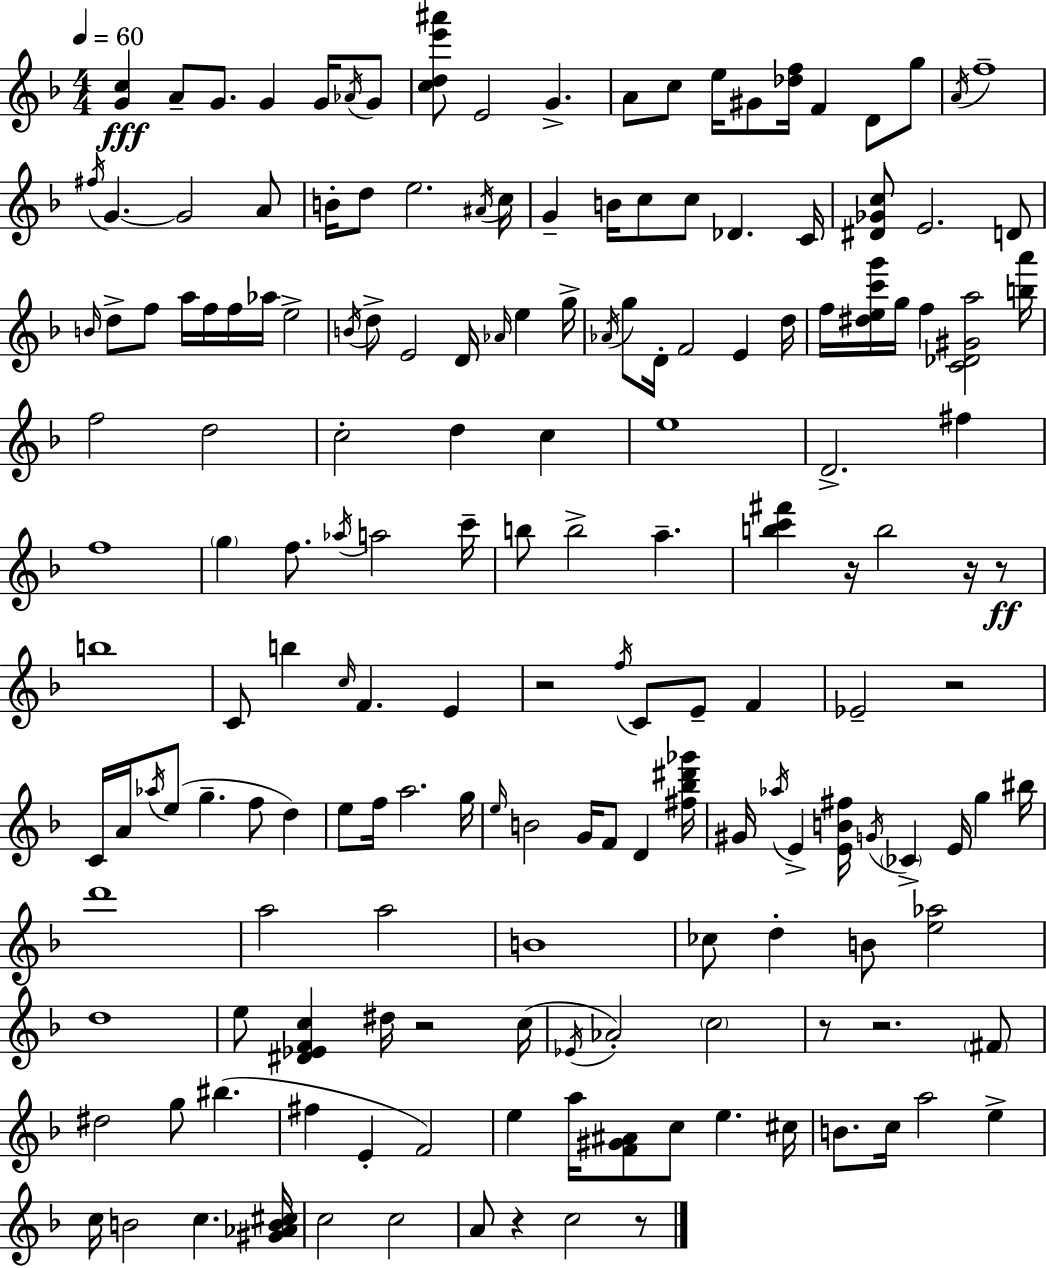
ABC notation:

X:1
T:
M:4/4
L:1/8
Q:1/4=60
K:Dm
!fff![Gc]2 !tenuto!A G3/2 G2 G/2 {/_A/2} G | [cde'^a'] E4 !accent!G3 | A c e/2 ^G [_df]/2 F2 =D =g | {/A/2} !tenuto!f8 |
{/^f/2} G3- G4 A | .=B/2 d e6 {/^A/2} c/2 | !tenuto!G2 =B/2 c c _D3 C/2 | [^D_Gc] E6 =D |
{=B/2} !accent!d f a/2 f/2 f/2 _a/2 !accent!e4 | {/=B/2} !accent!d E4 D/2 {_A/2} e2 !accent!g/2 | {/_A/2} g .D/2 F4 E2 d/2 | f/2 [^dec'g']/2 g/2 f2 [C_D^Ga]4 [=ba']/2 |
f4 d4 | .c4 d2 c2 | e8 | !accent!D6 ^f2 |
f8 | g2 f3/2 {/_a/2} =a4 !tenuto!c'/2 | =b !accent!=b4 !tenuto!a3 | [=bc'^f']2 z/2 =b4 z/2 !ff!z |
=b8 | C =b2 {c/2} F3 E2 | z4 {/f/2} C !tenuto!E F2 | !tenuto!_E4 z4 |
C/2 A/2 {/_a/2} (e !tenuto!g3 f d2) | e f/2 a6 g/2 | {e/2} =B4 G/2 F D2 [^f_b^d'_g']/2 | ^G/2 {/_a/2} !accent!E2 [E=B^f]/2 {/=G/2} !accent!_C2 E/2 =g2 ^b/2 |
d'8 | a4 a4 | =B8 | _c .d2 =B [e_a]4 |
d8 | e [^D_EFc]2 ^d/2 z4 (c/2 | {/_E/2} ._A4) c4 | z z6 ^F |
^d4 g (^b3 | ^f2 .E2 =F4) | e2 a/2 [F^G^A] c e3 ^c/2 | =B3/2 c/2 a4 !accent!e2 |
c/2 =B4 c3 [^G_A=B^c]/2 | c4 c4 | A z2 c4 z |]